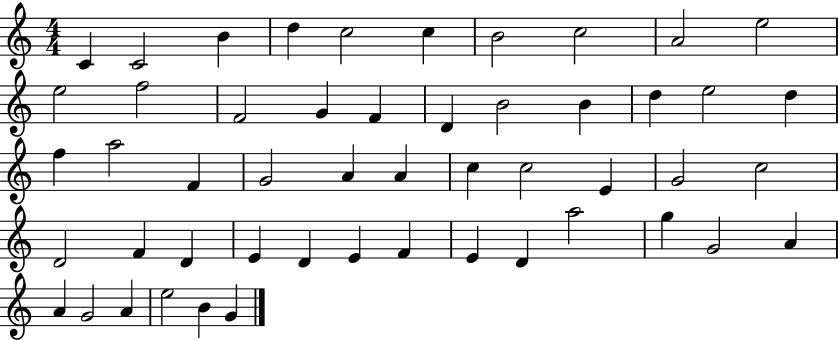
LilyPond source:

{
  \clef treble
  \numericTimeSignature
  \time 4/4
  \key c \major
  c'4 c'2 b'4 | d''4 c''2 c''4 | b'2 c''2 | a'2 e''2 | \break e''2 f''2 | f'2 g'4 f'4 | d'4 b'2 b'4 | d''4 e''2 d''4 | \break f''4 a''2 f'4 | g'2 a'4 a'4 | c''4 c''2 e'4 | g'2 c''2 | \break d'2 f'4 d'4 | e'4 d'4 e'4 f'4 | e'4 d'4 a''2 | g''4 g'2 a'4 | \break a'4 g'2 a'4 | e''2 b'4 g'4 | \bar "|."
}